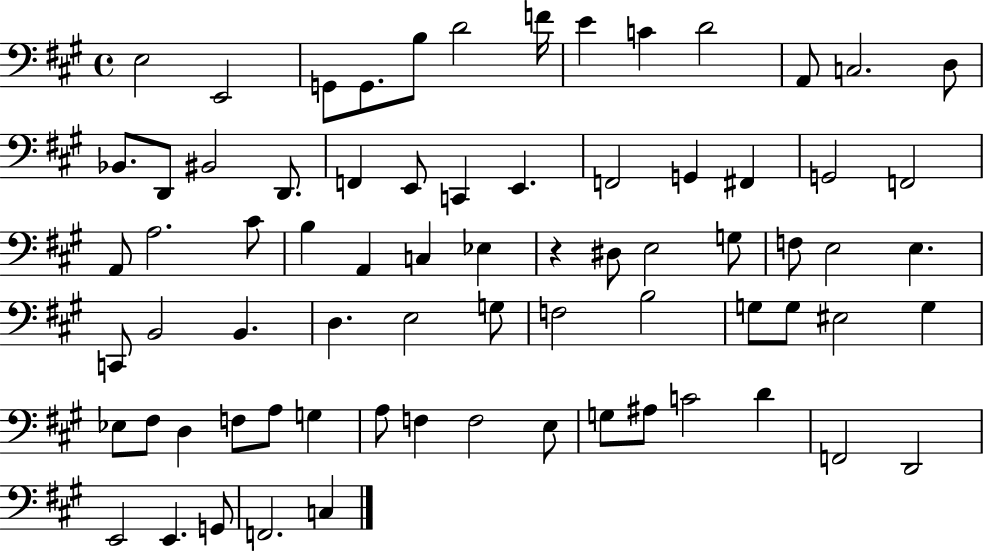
X:1
T:
M:C
L:1/8
K:A clef=bass
E,4 E,,4 | =G,, =G,,3/2 B, D4 =F/2 | E2 =C2 D4 | A,, =C,6 D, |
_B,,3/2 D,, ^B,,4 D,,3/2 | =F,,2 E,, =C,,2 E,,3 | =F,,4 =G,,2 ^F,,2 | =G,,4 =F,,4 |
A,, A,6 C | B,2 A,,2 =C,2 _E,2 | z2 ^D, E,4 =G, | =F, E,4 E,3 |
=C,, B,,4 B,,3 | D,3 E,4 =G, | =F,4 B,4 | =G, =G, ^E,4 =G,2 |
_E, F, D,2 =F, A, =G,2 | A, =F,2 =F,4 E, | =G, ^A, =C4 D2 | =F,,4 D,,4 |
E,,4 E,,3 =G,, | =F,,6 =C,2 |]